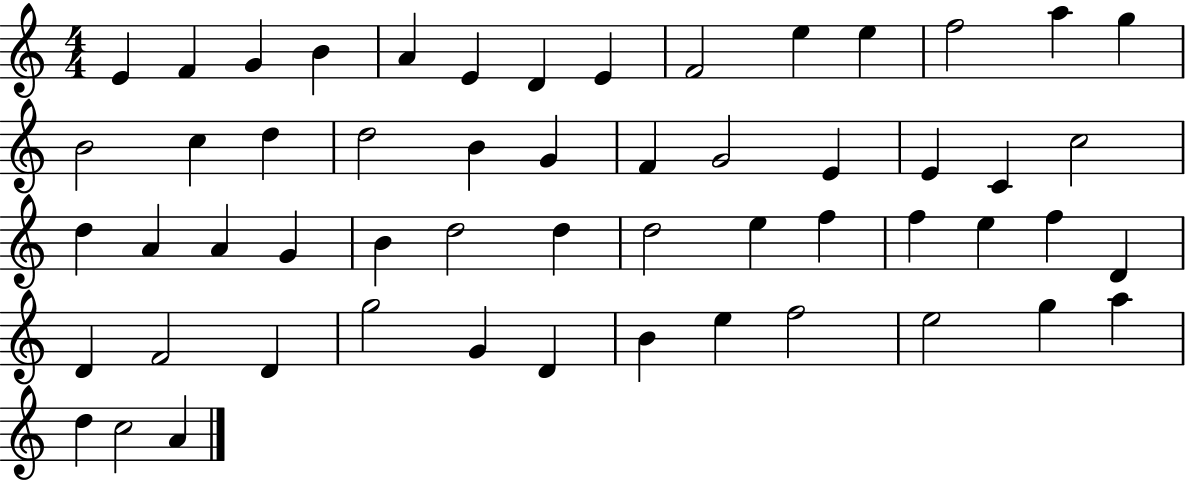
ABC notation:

X:1
T:
M:4/4
L:1/8
K:C
E2 F2 G2 B2 | A2 E2 D2 E2 | F4 e2 e2 | f4 a2 g2 |
B4 c2 d2 | d4 B2 G2 | F2 G4 E2 | E2 C2 c4 |
d2 A2 A2 G2 | B2 d4 d2 | d4 e2 f2 | f2 e2 f2 D2 |
D2 F4 D2 | g4 G2 D2 | B2 e2 f4 | e4 g2 a2 |
d2 c4 A2 |]